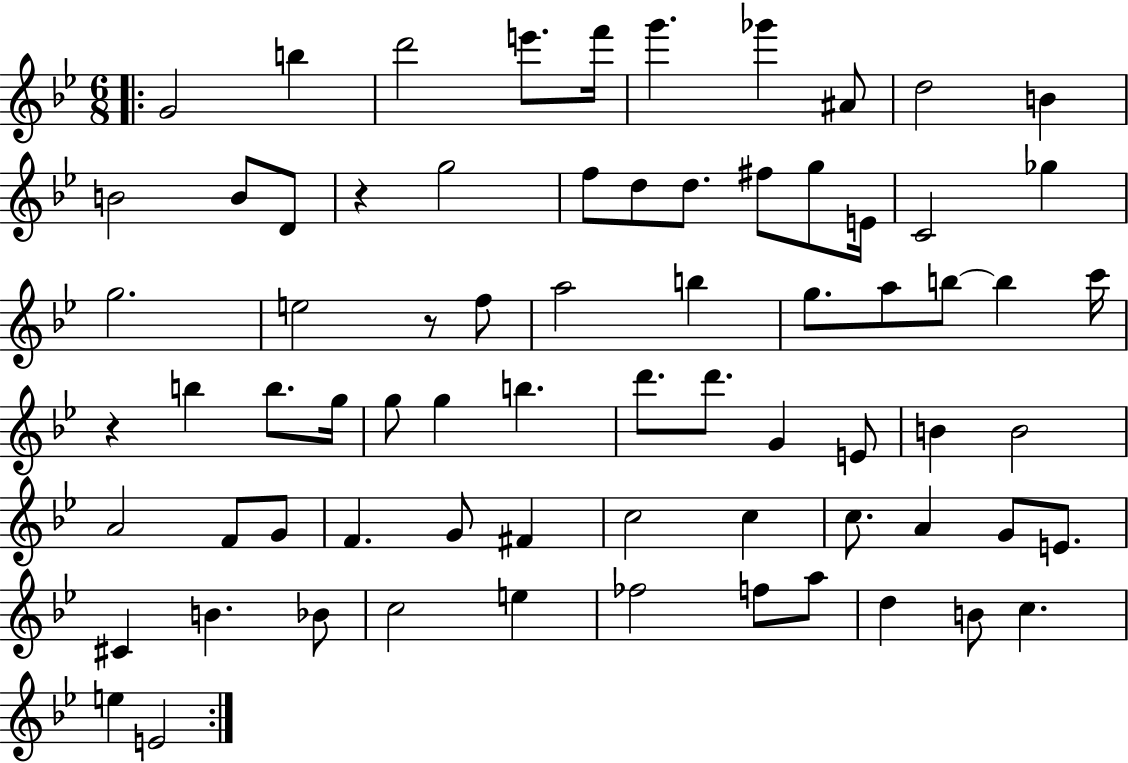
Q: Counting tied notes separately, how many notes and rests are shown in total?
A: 72